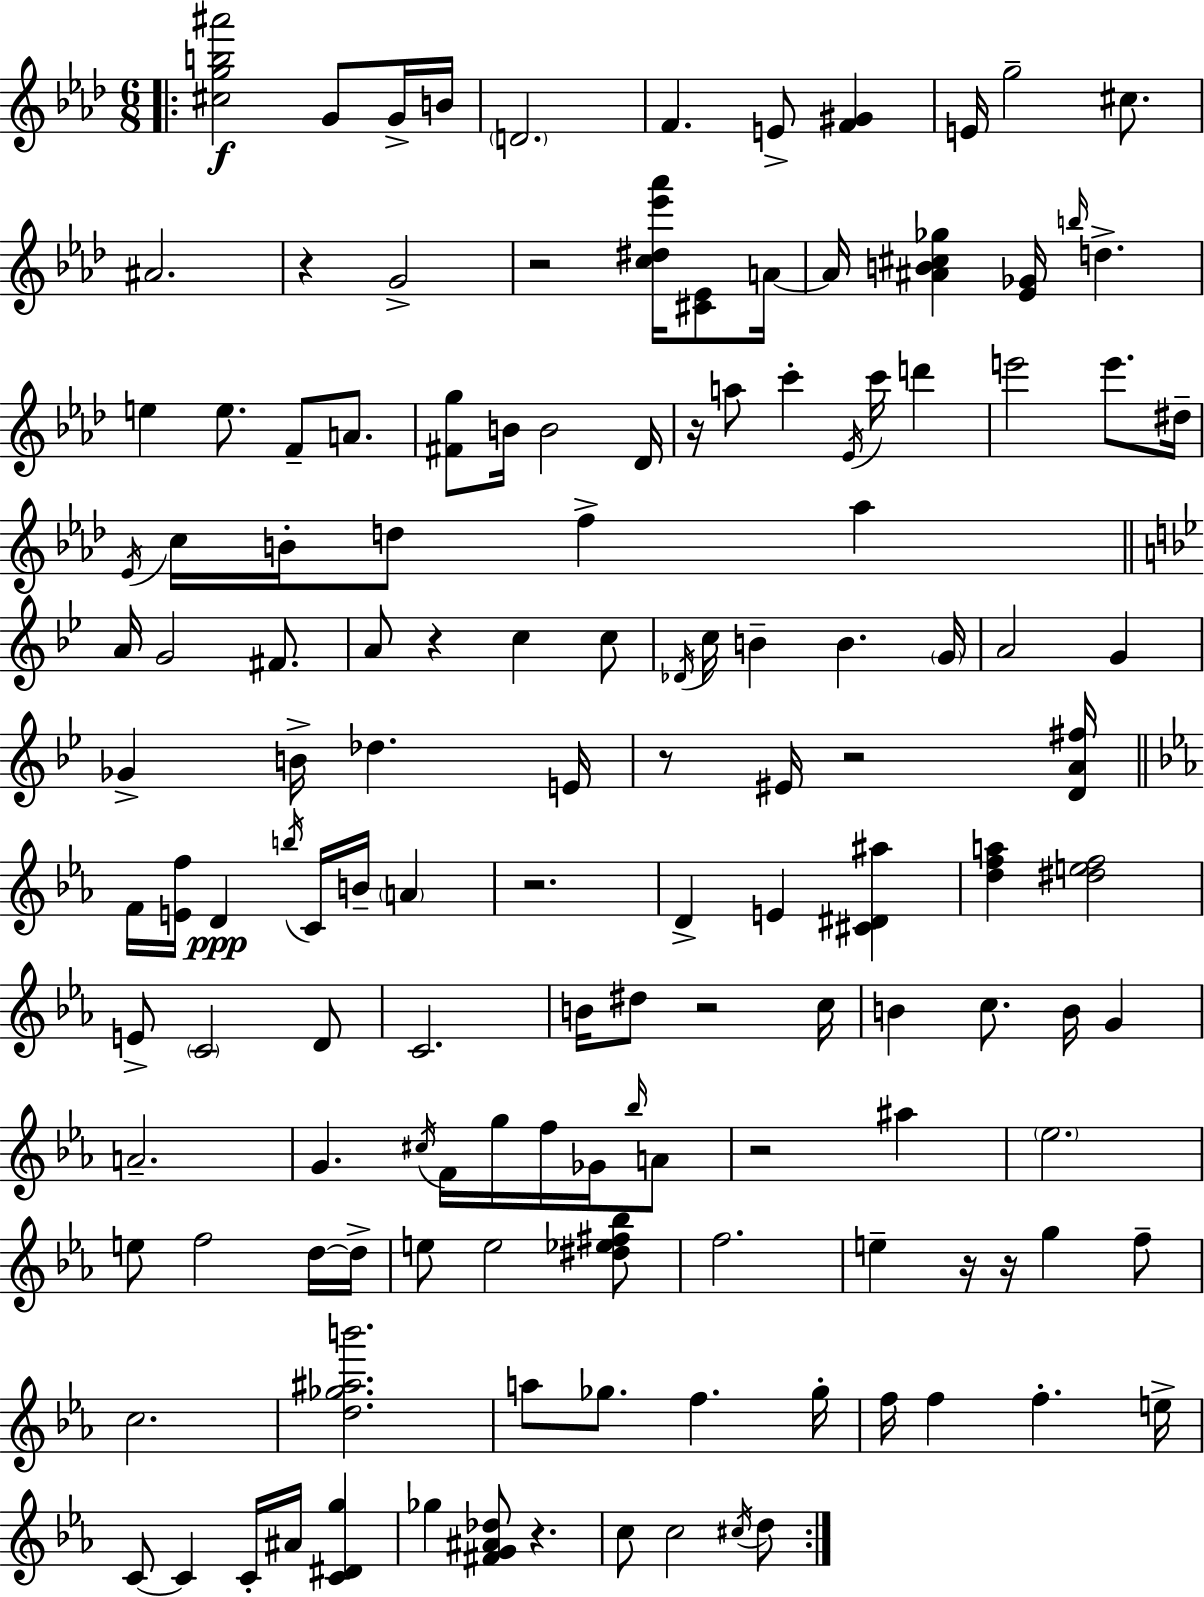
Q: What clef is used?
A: treble